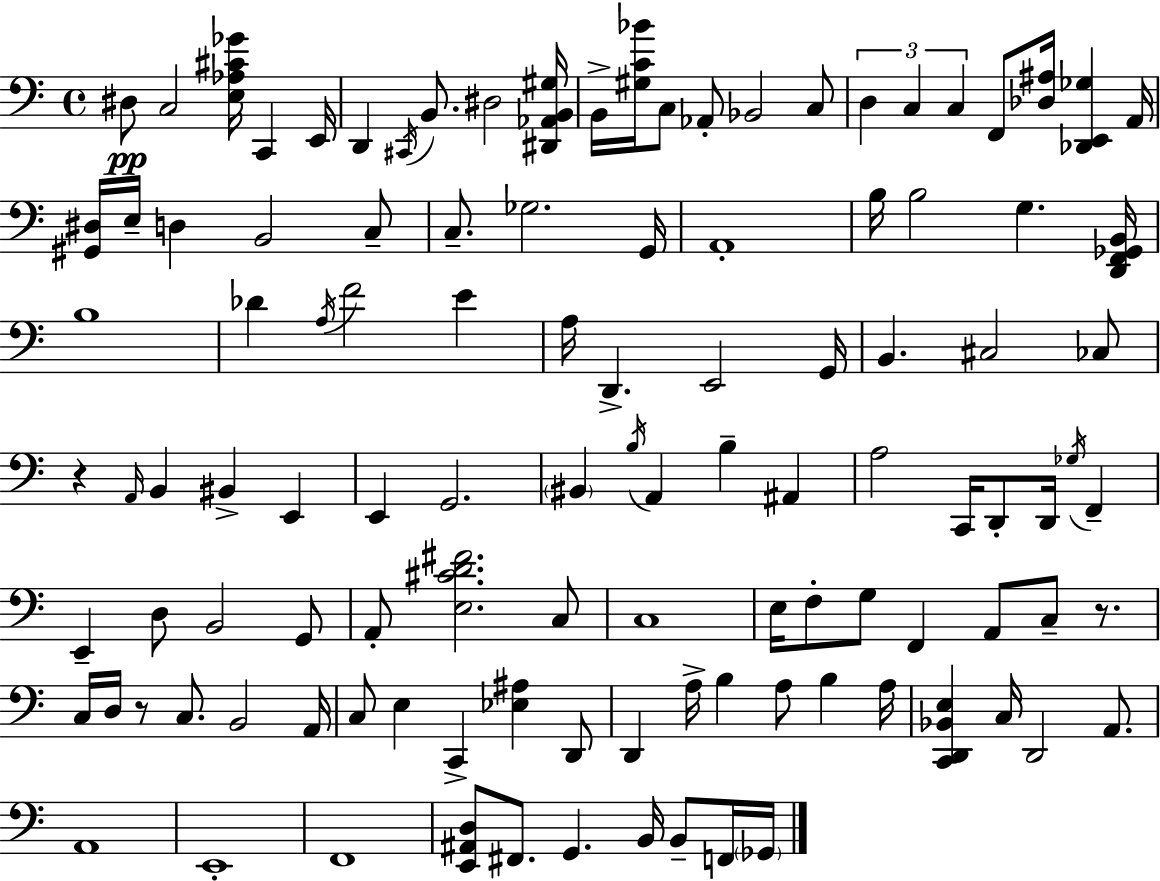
{
  \clef bass
  \time 4/4
  \defaultTimeSignature
  \key a \minor
  dis8\pp c2 <e aes cis' ges'>16 c,4 e,16 | d,4 \acciaccatura { cis,16 } b,8. dis2 <dis, aes, b, gis>16 | b,16-> <gis c' bes'>16 c8 aes,8-. bes,2 c8 | \tuplet 3/2 { d4 c4 c4 } f,8 <des ais>16 <des, e, ges>4 a,16 | \break <gis, dis>16 e16-- d4 b,2 c8-- | c8.-- ges2. g,16 | a,1-. | b16 b2 g4. <d, f, ges, b,>16 | \break b1 | des'4 \acciaccatura { a16 } f'2 e'4 | a16 d,4.-> e,2 g,16 | b,4. cis2 ces8 | \break r4 \grace { a,16 } b,4 bis,4-> e,4 | e,4 g,2. | \parenthesize bis,4 \acciaccatura { b16 } a,4 b4-- ais,4 | a2 c,16 d,8-. d,16 \acciaccatura { ges16 } f,4-- | \break e,4-- d8 b,2 g,8 | a,8-. <e cis' d' fis'>2. c8 | c1 | e16 f8-. g8 f,4 a,8 c8-- r8. | \break c16 d16 r8 c8. b,2 a,16 | c8 e4 c,4-> <ees ais>4 d,8 | d,4 a16-> b4 a8 b4 a16 | <c, d, bes, e>4 c16 d,2 a,8. | \break a,1 | e,1-. | f,1 | <e, ais, d>8 fis,8. g,4. b,16 b,8-- f,16 \parenthesize ges,16 | \break \bar "|."
}